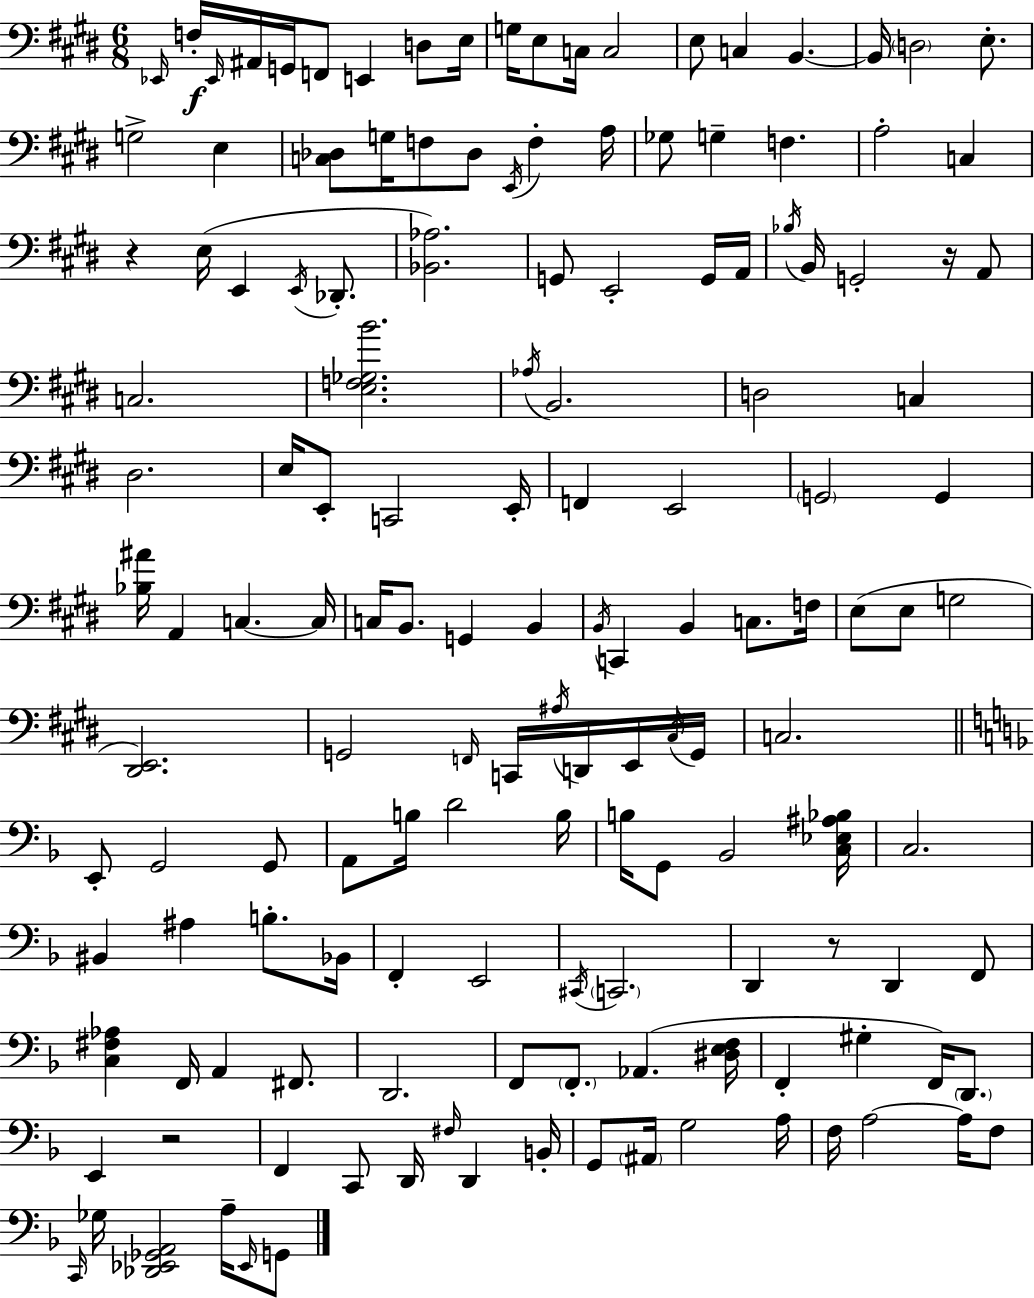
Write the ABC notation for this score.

X:1
T:
M:6/8
L:1/8
K:E clef=bass
{_E,,/2} !f!.=F,/2 {_E,,/2} ^A,,/2 =G,,/2 =F,, =E,,2 =D, =E,/2 | =G,/2 E, =C,/2 =C,4 | E, =C,2 B,,3- | B,,/2 =D,4 .E,3/2 |
!accent!=G,4 E,2 | [=C,_D,] =G,/2 =F, _D, {/E,,/2} .=F,2 A,/2 | _G, !tenuto!=G,2 =F,3 | .A,4 =C,2 |
z2 (E,/2 E,,2 {/E,,/2} ._D,,3/2 | [_B,,_A,]6) | =G,, .E,,4 =G,,/2 A,,/2 | {/_B,/2} =B,,/2 .=G,,4 z/2 A,, |
=C,6 | [E,=F,_G,B]6 | {/_A,/2} B,,6 | =D,4 =C,2 |
D,6 | E,/2 .E,, =C,,4 .E,,/2 | =F,,2 E,,4 | =G,,4 =G,,2 |
[_B,^A]/2 =A,,2 =C,3- =C,/2 | =C,/2 B,,3/2 =G,,2 B,,2 | {/B,,/2} =C,,2 B,,2 =C,3/2 =F,/2 | (E, E, =G,4 |
[D,,E,,]6) | =G,,4 {=F,,/2} =C,,/2 {/^A,/2} =D,,/2 E,,/2 {/^C,/2} =G,,/2 | =C,6 ||
K:F clef=bass
.E,, G,,4 G,, | A,, =B,/2 D4 =B,/2 | =B,/2 G,, _B,,4 [C,_E,^A,_B,]/2 | C,6 |
^B,,2 ^A,2 .=B,3/2 _B,,/2 | .F,,2 E,,4 | {/^C,,/2} =C,,6 | D,,2 z D,,2 F,, |
[C,^F,_A,]2 =F,,/2 =A,,2 ^F,,3/2 | D,,6 | F,, .F,,3/2 (_A,,3 [^D,E,F,]/2 | .F,,2 .^G,2 F,,/2) D,,3/2 |
E,,2 z4 | F,,2 C,, D,,/2 {^F,/2} D,,2 .=B,,/2 | G,, ^A,,/2 G,4 =A,/2 | F,/2 A,4- A,/2 F, |
{C,,/2} _G,/2 [_D,,_E,,_G,,A,,]4 !tenuto!A,/2 {_E,,/2} =G,, |]